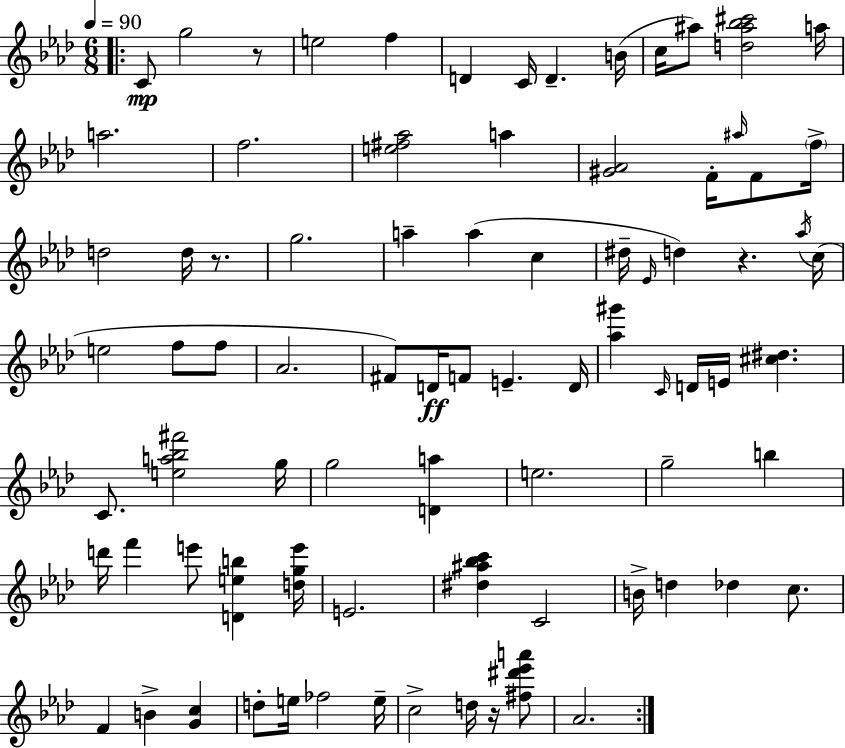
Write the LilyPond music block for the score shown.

{
  \clef treble
  \numericTimeSignature
  \time 6/8
  \key f \minor
  \tempo 4 = 90
  \repeat volta 2 { \bar ".|:" c'8\mp g''2 r8 | e''2 f''4 | d'4 c'16 d'4.-- b'16( | c''16 ais''8) <d'' ais'' bes'' cis'''>2 a''16 | \break a''2. | f''2. | <e'' fis'' aes''>2 a''4 | <gis' aes'>2 f'16-. \grace { ais''16 } f'8 \parenthesize f''16-> | \break d''2 d''16 r8. | g''2. | a''4-- a''4( c''4 | dis''16-- \grace { ees'16 }) d''4 r4. \acciaccatura { aes''16 } c''16( | \break e''2 f''8 f''8 | aes'2. | fis'8) d'16\ff f'8 e'4.-- d'16 | <aes'' gis'''>4 \grace { c'16 } d'16 e'16 <cis'' dis''>4. | \break c'8. <e'' a'' bes'' fis'''>2 g''16 | g''2 <d' a''>4 | e''2. | g''2-- b''4 | \break d'''16 f'''4 e'''8 <d' e'' b''>4 <d'' g'' e'''>16 | e'2. | <dis'' ais'' bes'' c'''>4 c'2 | b'16-> d''4 des''4 c''8. | \break f'4 b'4-> <g' c''>4 | d''8-. e''16 fes''2 e''16-- | c''2-> d''16 r16 <fis'' dis''' ees''' a'''>8 | aes'2. | \break }
}